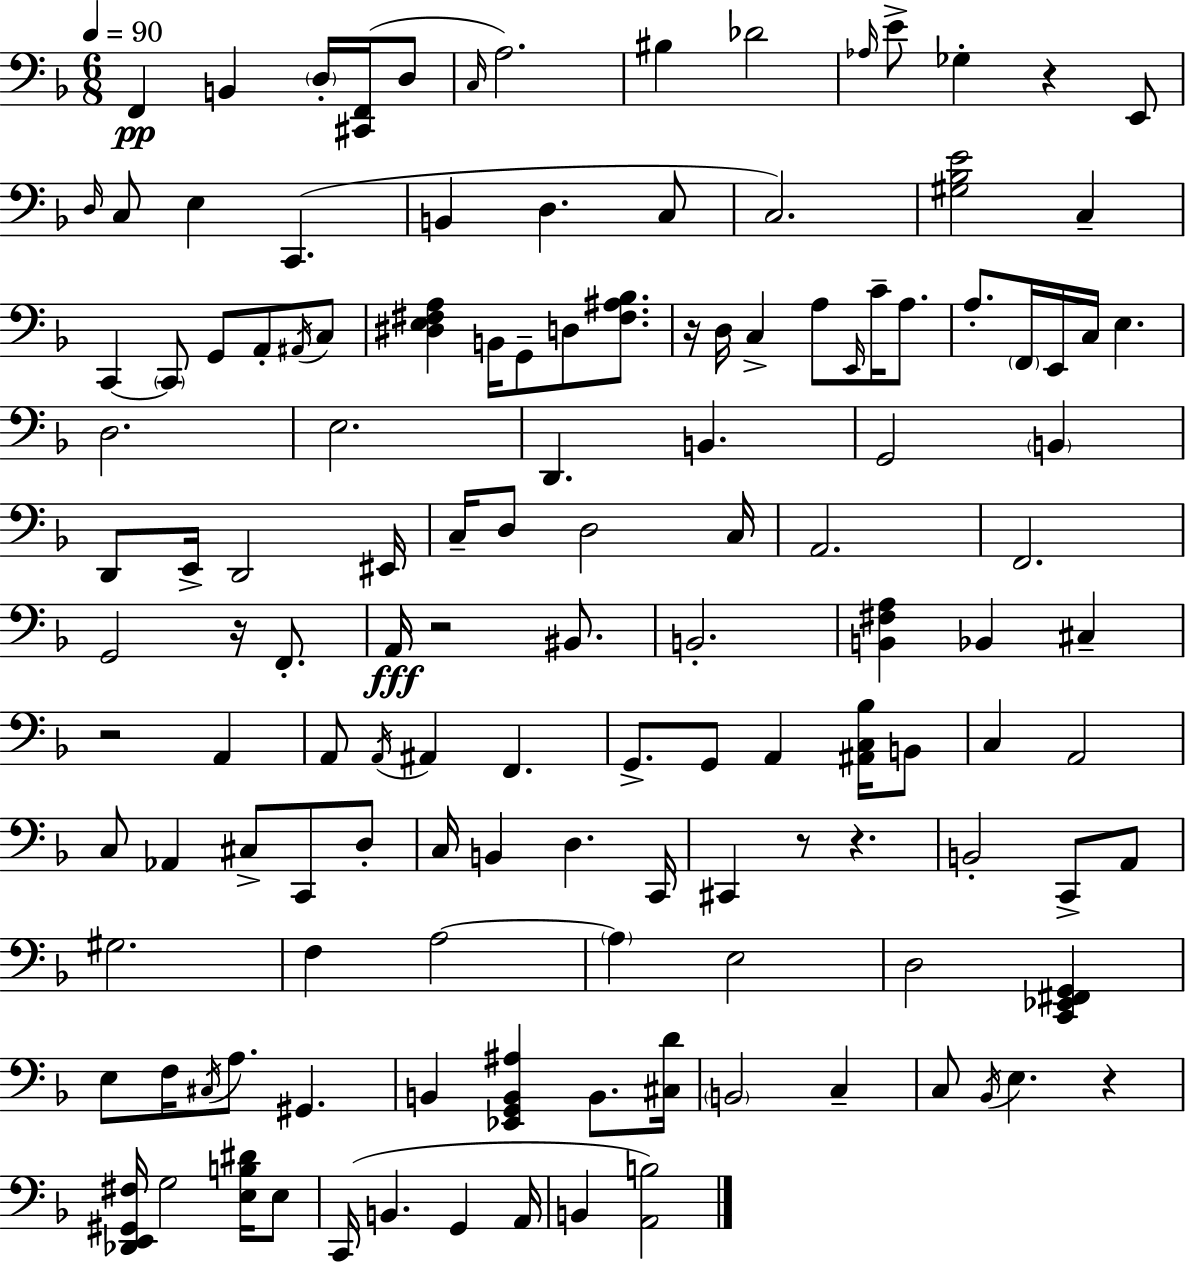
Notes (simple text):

F2/q B2/q D3/s [C#2,F2]/s D3/e {C3/s} A3/h. B#3/q Db4/h {Ab3/s} E4/e Gb3/q R/q E2/e {D3/s} C3/e E3/q C2/q. B2/q D3/q. C3/e C3/h. [G#3,Bb3,E4]/h C3/q C2/q C2/e G2/e A2/e {A#2/s} C3/e [D#3,E3,F#3,A3]/q B2/s G2/e D3/e [F#3,A#3,Bb3]/e. R/s D3/s C3/q A3/e {E2/s} C4/s A3/e. A3/e. F2/s E2/s C3/s E3/q. D3/h. E3/h. D2/q. B2/q. G2/h B2/q D2/e E2/s D2/h E#2/s C3/s D3/e D3/h C3/s A2/h. F2/h. G2/h R/s F2/e. A2/s R/h B#2/e. B2/h. [B2,F#3,A3]/q Bb2/q C#3/q R/h A2/q A2/e {A2/s} A#2/q F2/q. G2/e. G2/e A2/q [A#2,C3,Bb3]/s B2/e C3/q A2/h C3/e Ab2/q C#3/e C2/e D3/e C3/s B2/q D3/q. C2/s C#2/q R/e R/q. B2/h C2/e A2/e G#3/h. F3/q A3/h A3/q E3/h D3/h [C2,Eb2,F#2,G2]/q E3/e F3/s {C#3/s} A3/e. G#2/q. B2/q [Eb2,G2,B2,A#3]/q B2/e. [C#3,D4]/s B2/h C3/q C3/e {Bb2/s} E3/q. R/q [Db2,E2,G#2,F#3]/s G3/h [E3,B3,D#4]/s E3/e C2/s B2/q. G2/q A2/s B2/q [A2,B3]/h